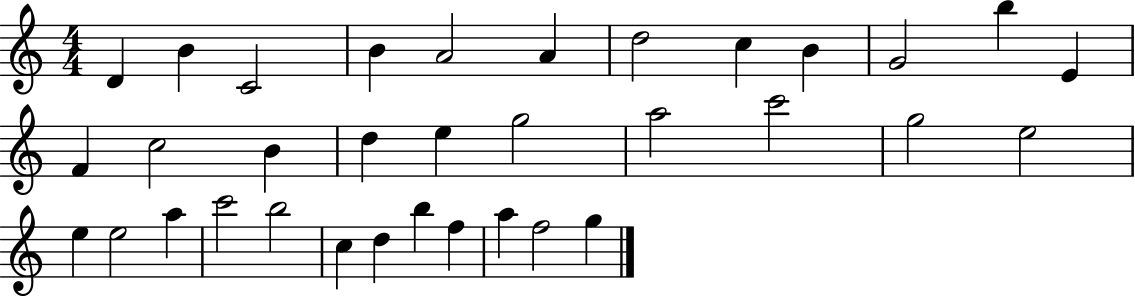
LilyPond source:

{
  \clef treble
  \numericTimeSignature
  \time 4/4
  \key c \major
  d'4 b'4 c'2 | b'4 a'2 a'4 | d''2 c''4 b'4 | g'2 b''4 e'4 | \break f'4 c''2 b'4 | d''4 e''4 g''2 | a''2 c'''2 | g''2 e''2 | \break e''4 e''2 a''4 | c'''2 b''2 | c''4 d''4 b''4 f''4 | a''4 f''2 g''4 | \break \bar "|."
}